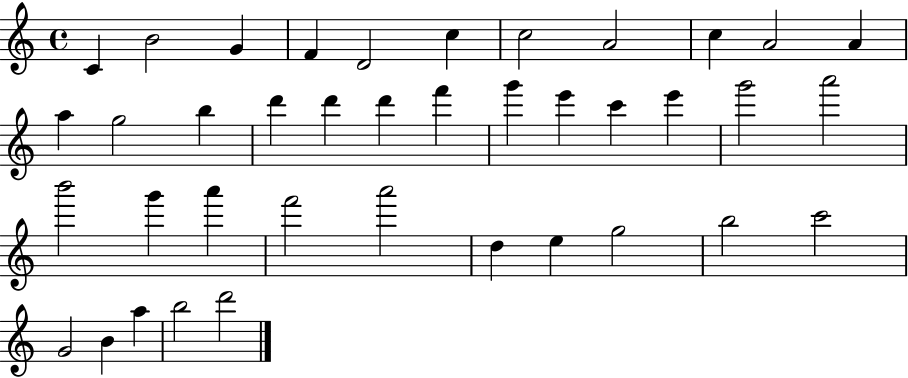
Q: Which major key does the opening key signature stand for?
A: C major